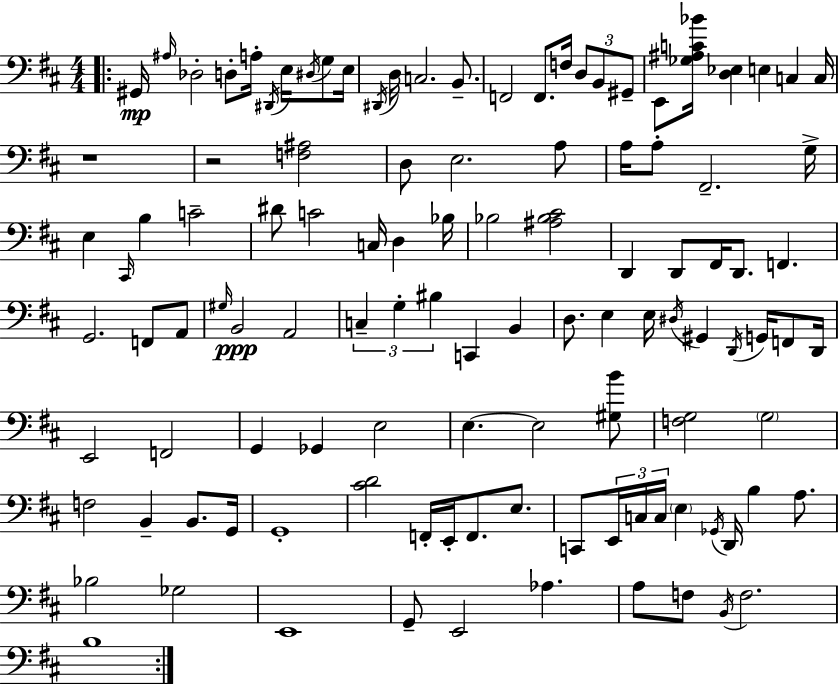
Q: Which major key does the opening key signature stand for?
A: D major